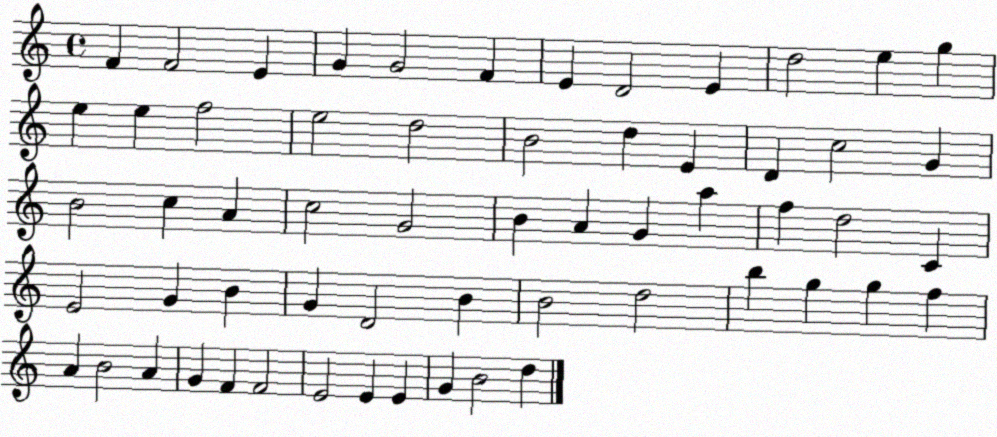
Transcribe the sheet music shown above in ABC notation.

X:1
T:
M:C
L:1/8
K:C
F2 F4 E2 | G2 G4 F2 | E2 D4 E2 | d4 e2 g2 |
e2 e2 f4 | e4 d4 | B4 d2 E2 | D2 c4 G2 |
B4 c2 A2 | c4 G4 | B2 A2 G2 a2 | f2 d4 C2 |
E4 G2 B2 | G2 D4 B2 | B4 d4 | b2 g2 g2 f2 |
A2 B4 A2 | G2 F2 F4 | E4 E2 E2 | G2 B4 d2 |]